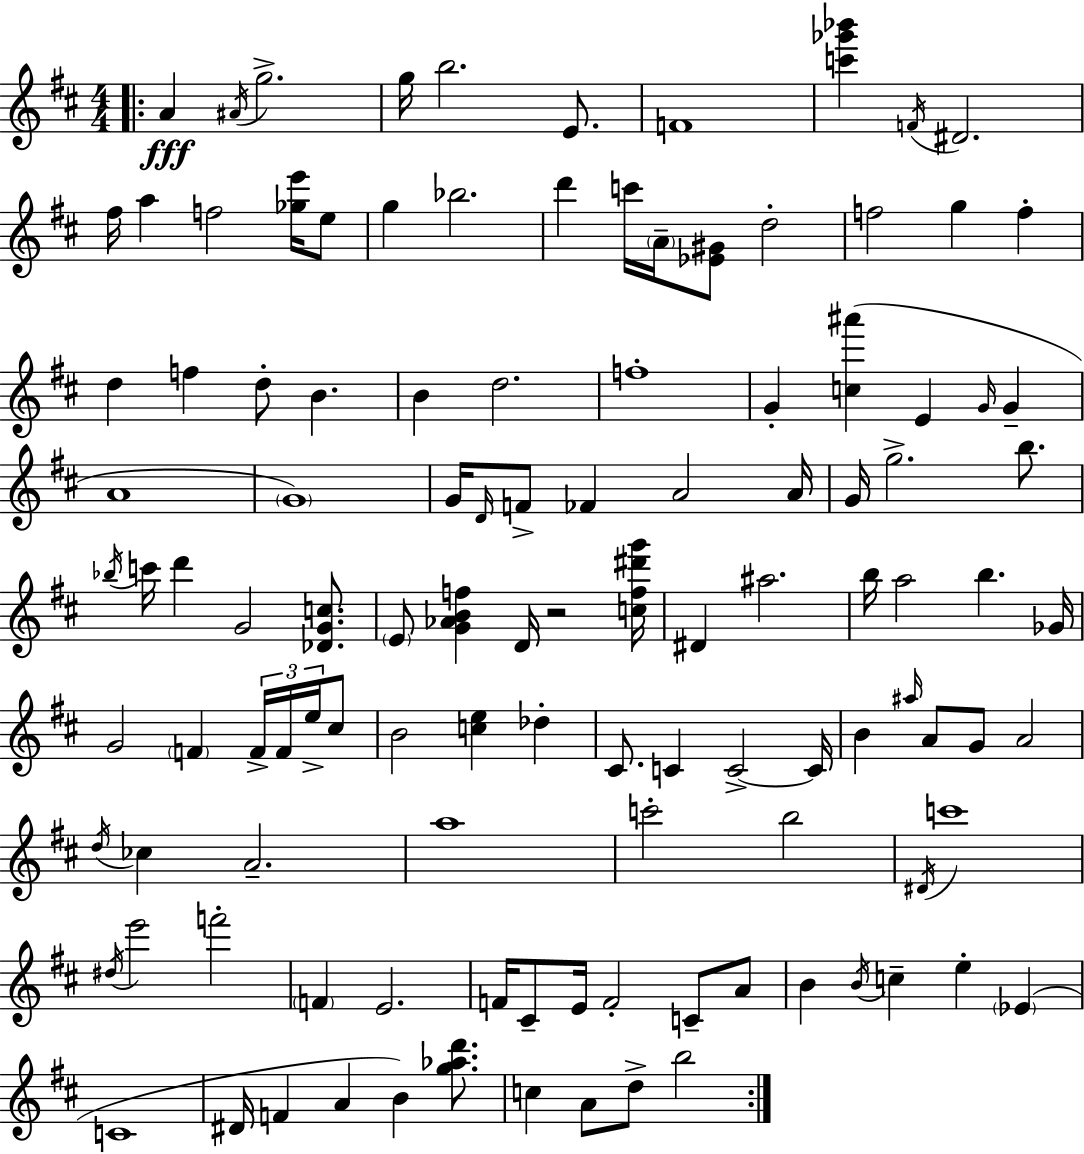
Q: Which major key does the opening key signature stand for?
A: D major